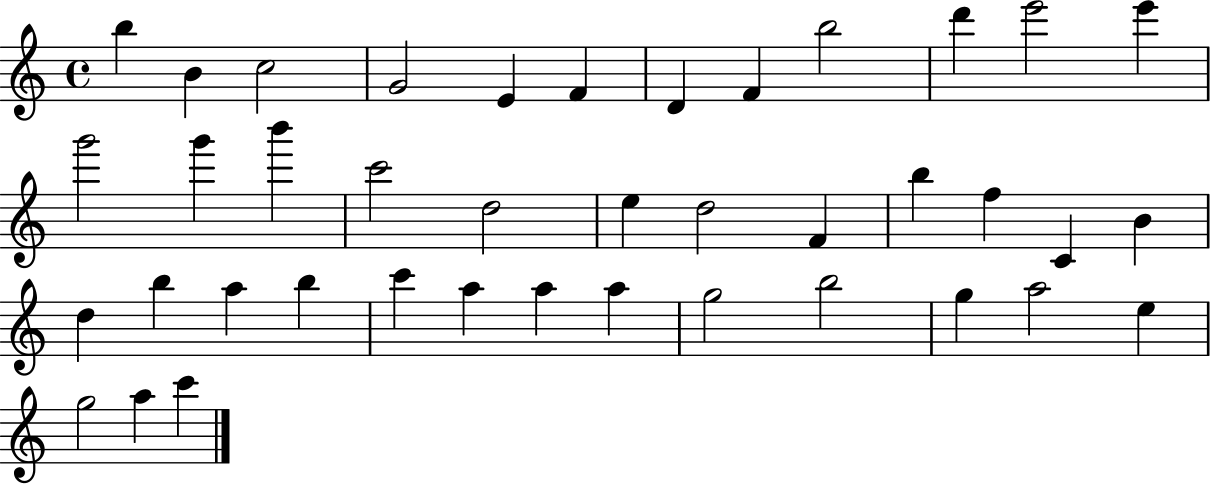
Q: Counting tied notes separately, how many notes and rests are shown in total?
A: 40